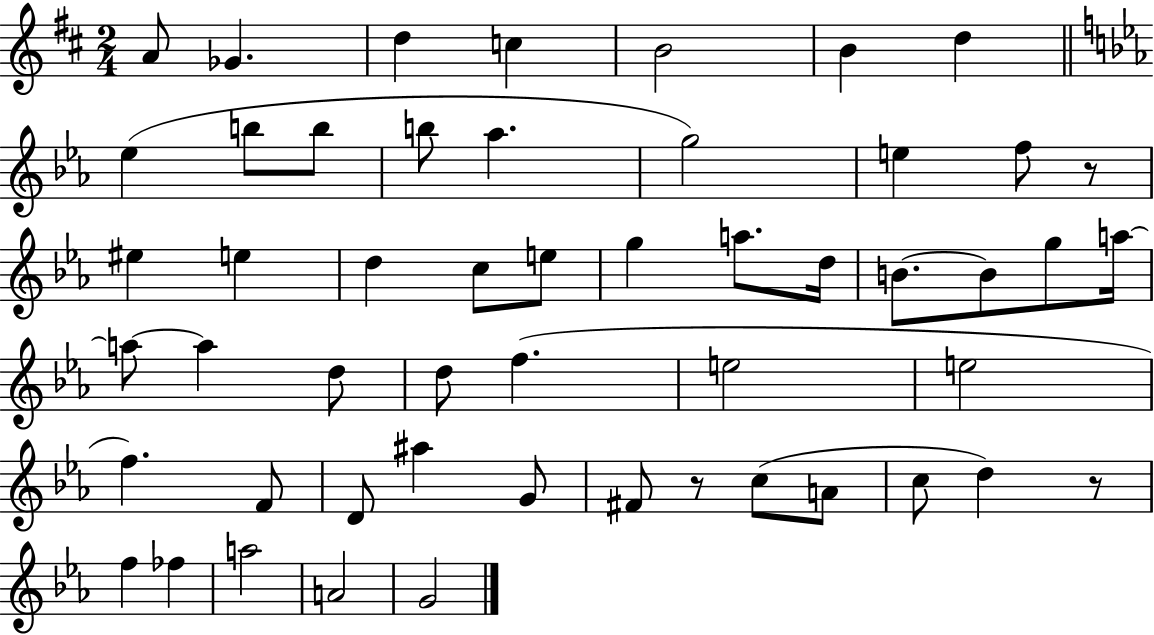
X:1
T:
M:2/4
L:1/8
K:D
A _G3 | d2 =c2 | B4 | B2 d2 ||
K:Cm
(e2 =b =b | =b a3 | g4) | =e2 f z |
^e2 =e2 | d2 c =e | g2 =a3/2 d/2 | =B3/2- =B g =a/2- |
=a- =a2 d | d (f3 | =e4 | =e4 |
f3) F | D ^a2 G | ^F z (c =A | c d2) z |
f2 _f2 | =a4 | =A4 | G4 |]